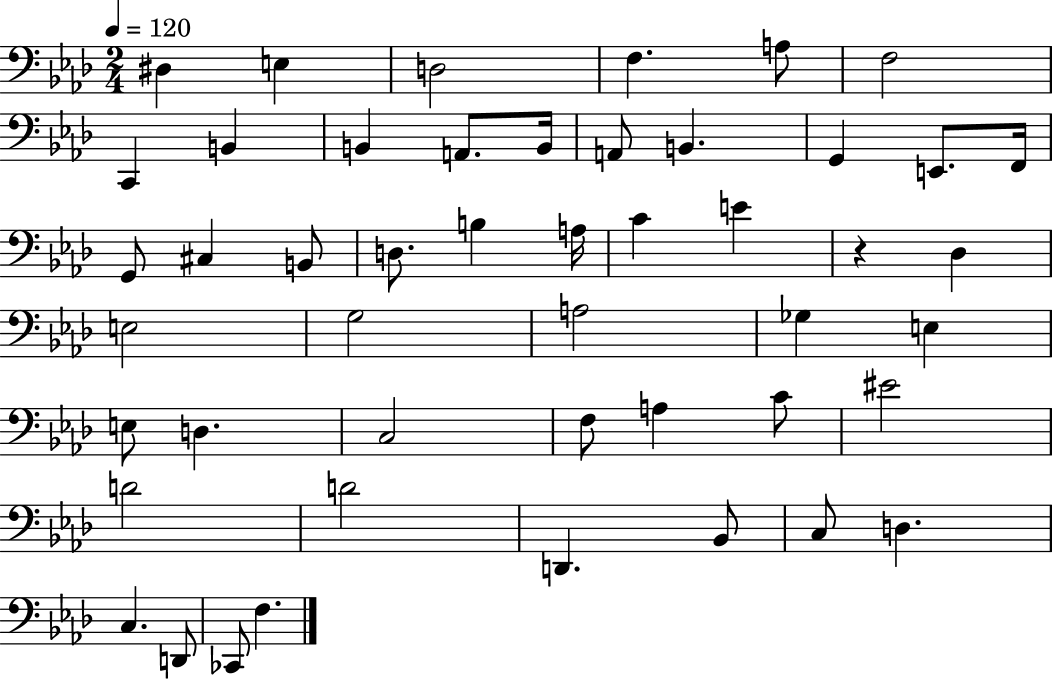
D#3/q E3/q D3/h F3/q. A3/e F3/h C2/q B2/q B2/q A2/e. B2/s A2/e B2/q. G2/q E2/e. F2/s G2/e C#3/q B2/e D3/e. B3/q A3/s C4/q E4/q R/q Db3/q E3/h G3/h A3/h Gb3/q E3/q E3/e D3/q. C3/h F3/e A3/q C4/e E#4/h D4/h D4/h D2/q. Bb2/e C3/e D3/q. C3/q. D2/e Cb2/e F3/q.